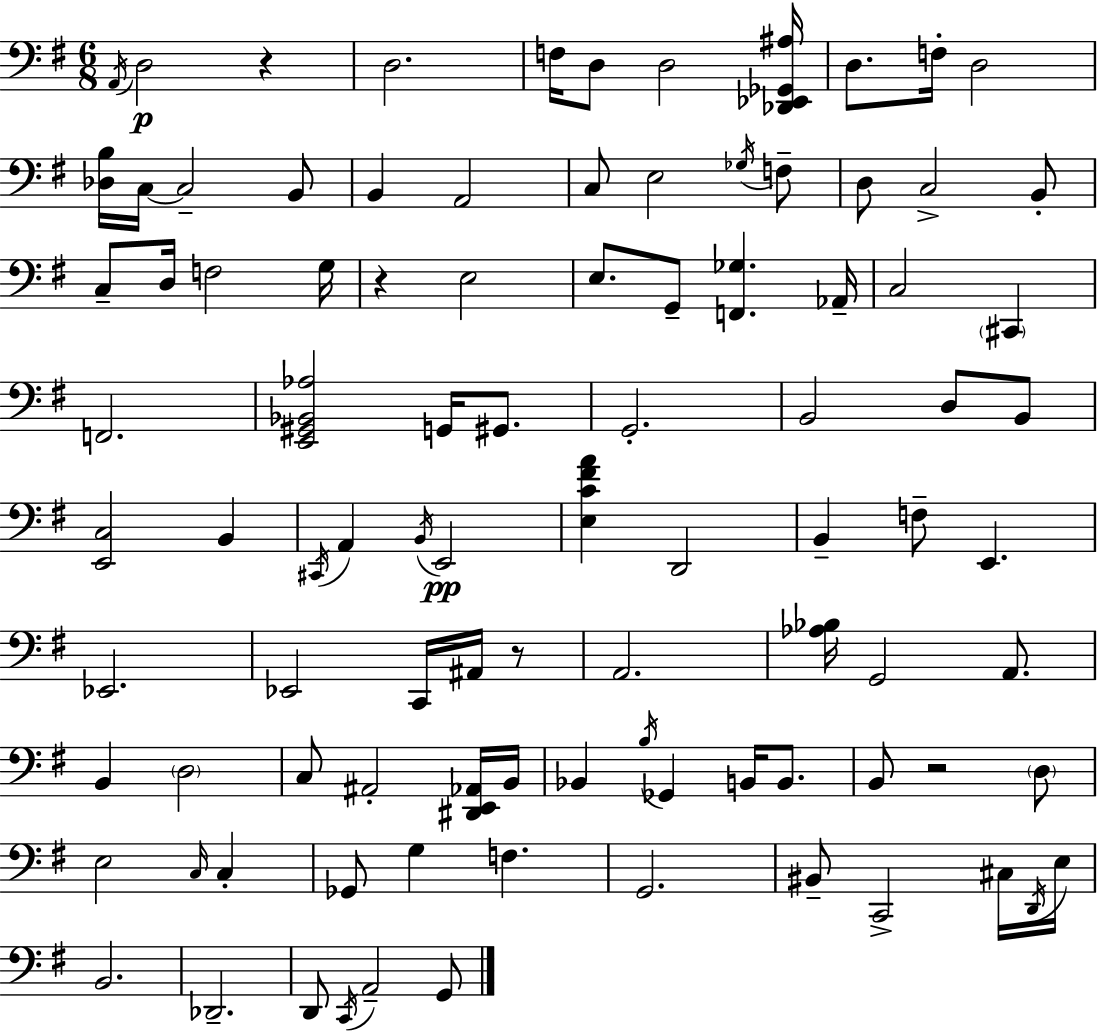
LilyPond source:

{
  \clef bass
  \numericTimeSignature
  \time 6/8
  \key e \minor
  \acciaccatura { a,16 }\p d2 r4 | d2. | f16 d8 d2 <des, ees, ges, ais>16 | d8. f16-. d2 | \break <des b>16 c16~ c2-- b,8 | b,4 a,2 | c8 e2 \acciaccatura { ges16 } f8-- | d8 c2-> b,8-. | \break c8-- d16 f2 g16 | r4 e2 | e8. g,8-- <f, ges>4. aes,16-- | c2 \parenthesize cis,4 | \break f,2. | <e, gis, bes, aes>2 g,16 gis,8. | g,2.-. | b,2 d8 b,8 | \break <e, c>2 b,4 | \acciaccatura { cis,16 } a,4 \acciaccatura { b,16 }\pp e,2 | <e c' fis' a'>4 d,2 | b,4-- f8-- e,4. | \break ees,2. | ees,2 c,16 ais,16 r8 | a,2. | <aes bes>16 g,2 a,8. | \break b,4 \parenthesize d2 | c8 ais,2-. <dis, e, aes,>16 b,16 | bes,4 \acciaccatura { b16 } ges,4 b,16 b,8. | b,8 r2 \parenthesize d8 | \break e2 \grace { c16 } c4-. | ges,8 g4 f4. | g,2. | bis,8-- c,2-> cis16 \acciaccatura { d,16 } e16 | \break b,2. | des,2.-- | d,8 \acciaccatura { c,16 } a,2-- g,8 | \bar "|."
}